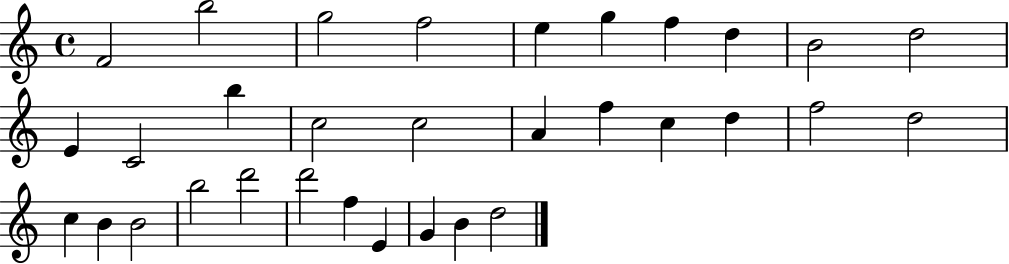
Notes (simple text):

F4/h B5/h G5/h F5/h E5/q G5/q F5/q D5/q B4/h D5/h E4/q C4/h B5/q C5/h C5/h A4/q F5/q C5/q D5/q F5/h D5/h C5/q B4/q B4/h B5/h D6/h D6/h F5/q E4/q G4/q B4/q D5/h